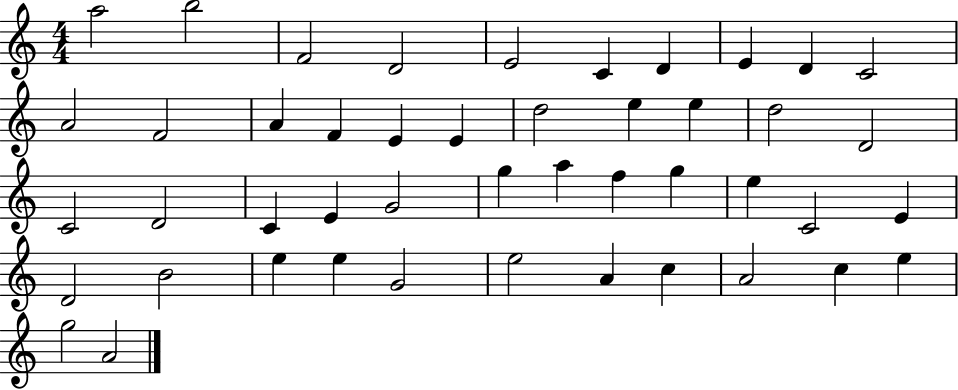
A5/h B5/h F4/h D4/h E4/h C4/q D4/q E4/q D4/q C4/h A4/h F4/h A4/q F4/q E4/q E4/q D5/h E5/q E5/q D5/h D4/h C4/h D4/h C4/q E4/q G4/h G5/q A5/q F5/q G5/q E5/q C4/h E4/q D4/h B4/h E5/q E5/q G4/h E5/h A4/q C5/q A4/h C5/q E5/q G5/h A4/h